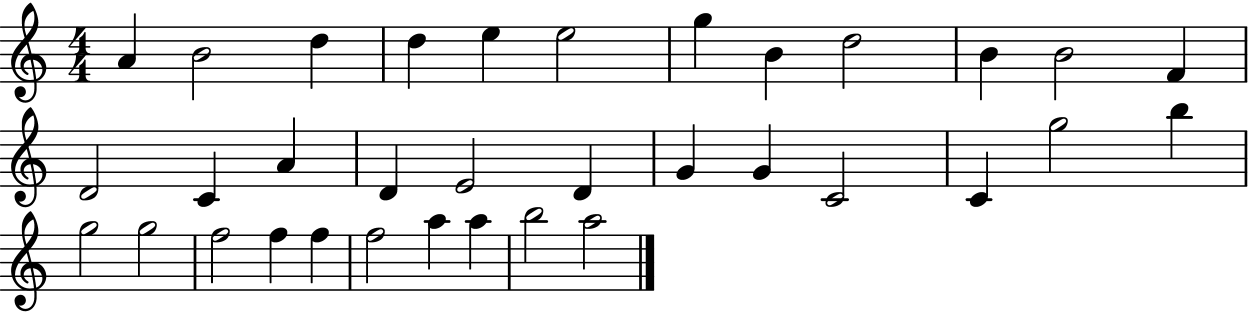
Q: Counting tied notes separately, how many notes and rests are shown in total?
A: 34